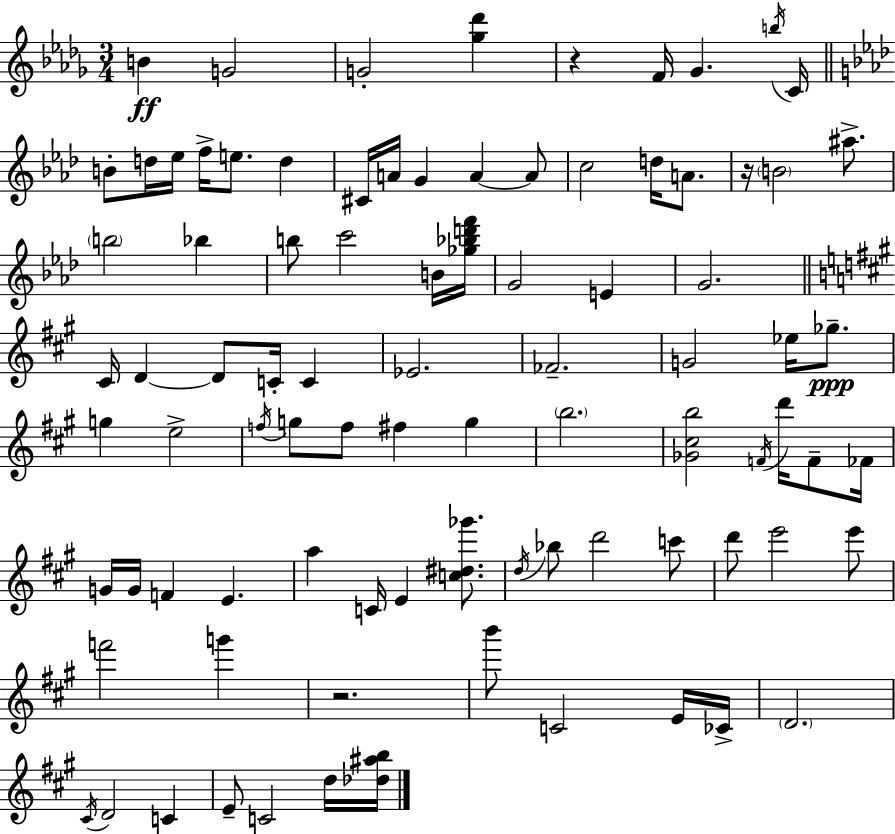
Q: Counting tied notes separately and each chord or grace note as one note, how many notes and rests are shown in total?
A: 88